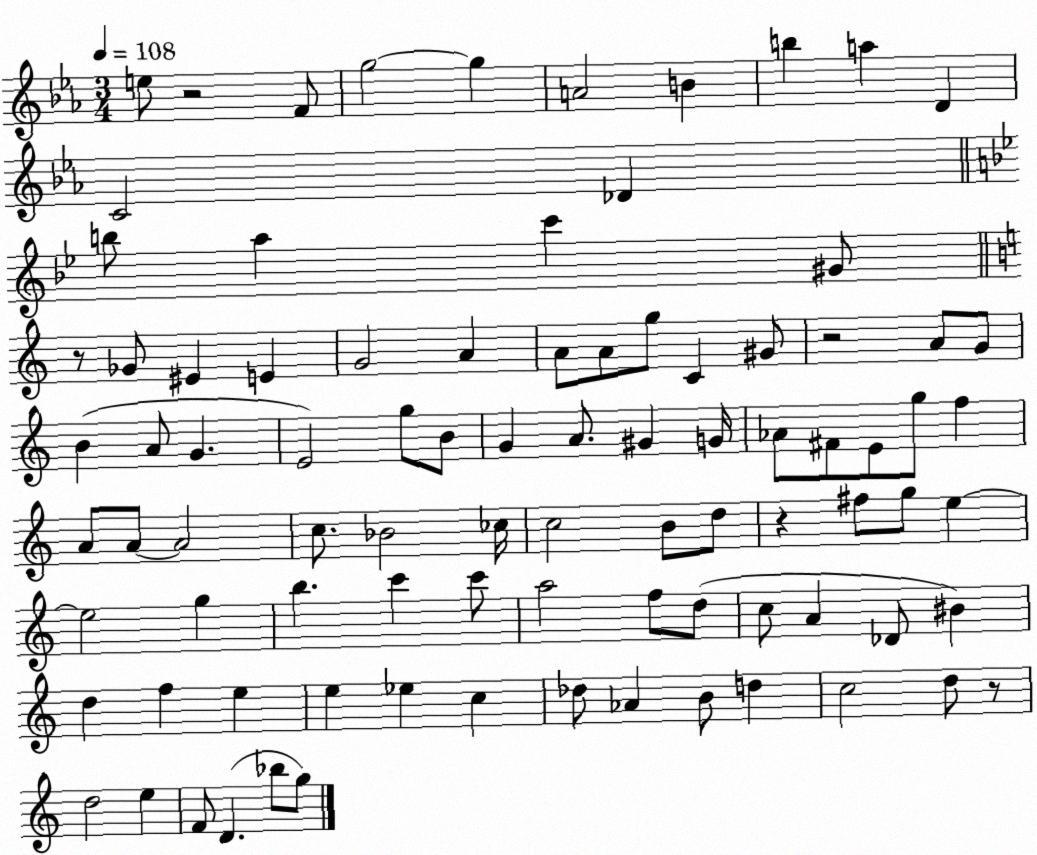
X:1
T:
M:3/4
L:1/8
Q:1/4=108
K:Eb
=e z4 F | g4- g2 | =A4 =B2 | =b2 =a2 D2 |
C4 _D2 ||
K:Gm
=b a2 c'2 ^G ||
K:C
z _G ^E2 =E2 | G4 A2 | A A g C2 ^G | z4 A G |
(B2 A G3 | E4) g B | G2 A3/2 ^G2 =G/2 | _A ^F E g =f2 |
A A- A4 | c3/2 _B4 _c/2 | c4 B d | z2 ^f g e2- |
e4 g2 | b3 c'2 c' | a4 f (d | c A2 _D ^B2) |
d2 f2 e2 | e2 _e2 c2 | _d _A2 B =d2 | c4 d z |
d4 e2 | F (D3 _b g) |]